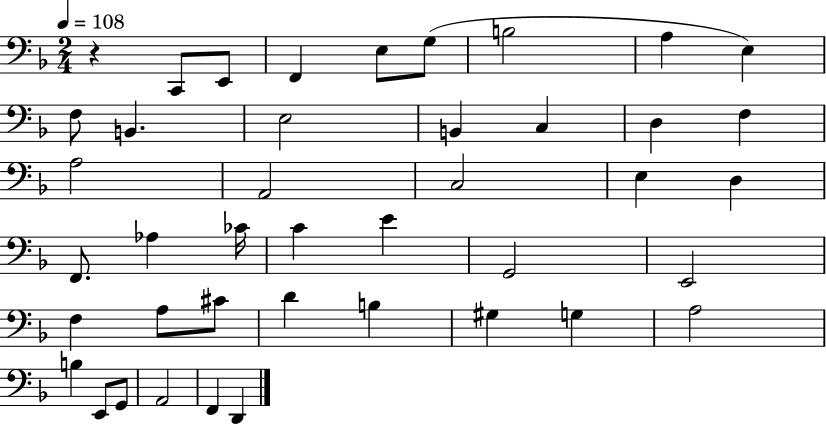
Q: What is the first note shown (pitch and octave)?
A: C2